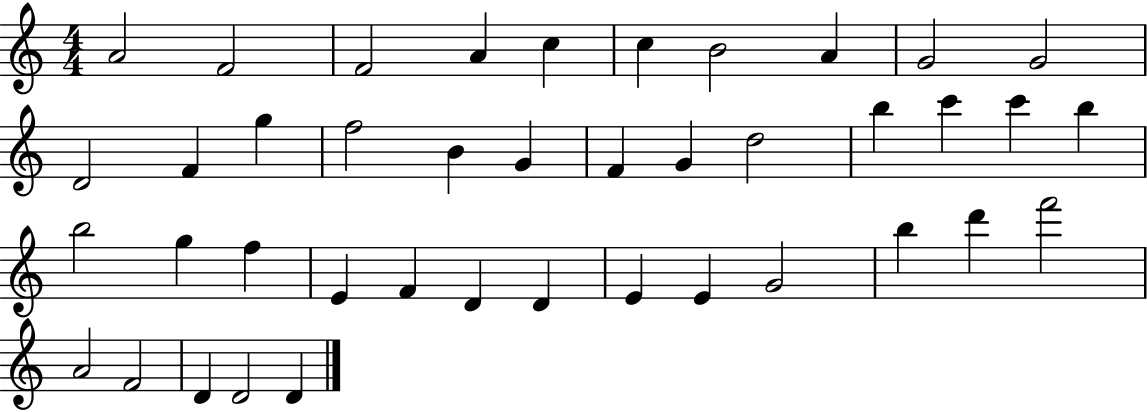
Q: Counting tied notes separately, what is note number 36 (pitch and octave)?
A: F6